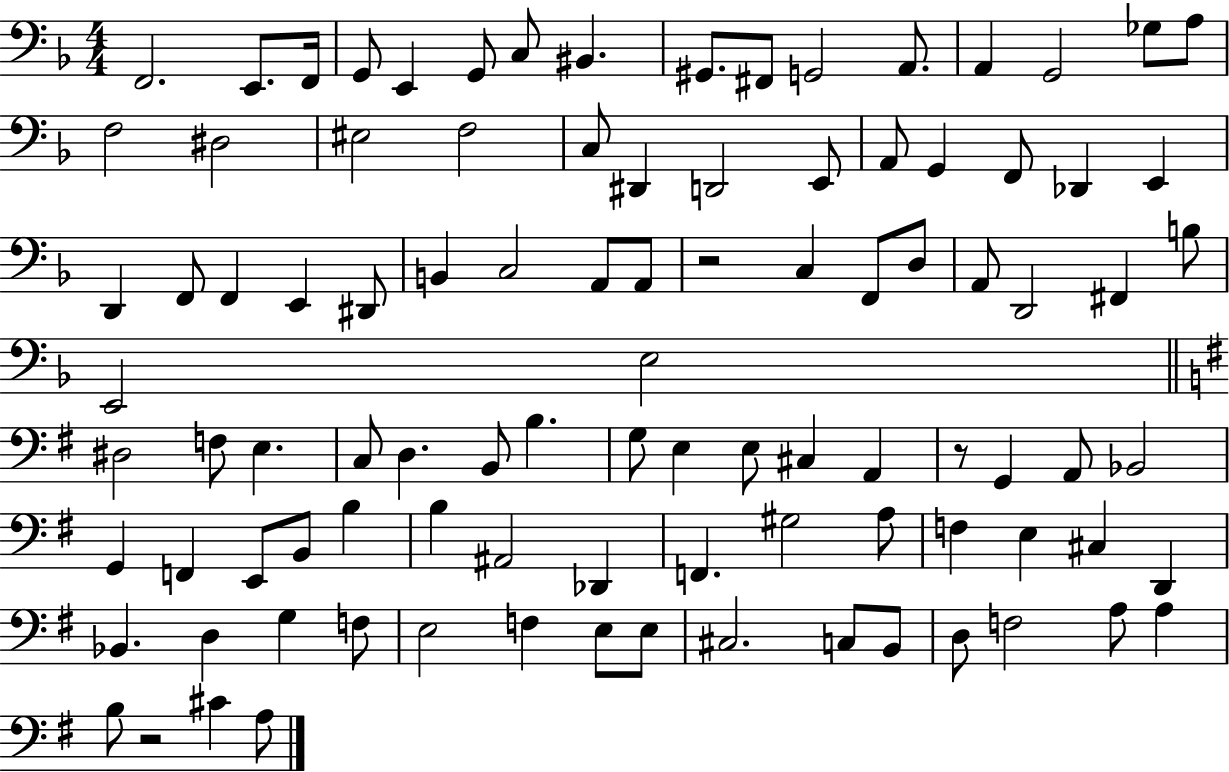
{
  \clef bass
  \numericTimeSignature
  \time 4/4
  \key f \major
  f,2. e,8. f,16 | g,8 e,4 g,8 c8 bis,4. | gis,8. fis,8 g,2 a,8. | a,4 g,2 ges8 a8 | \break f2 dis2 | eis2 f2 | c8 dis,4 d,2 e,8 | a,8 g,4 f,8 des,4 e,4 | \break d,4 f,8 f,4 e,4 dis,8 | b,4 c2 a,8 a,8 | r2 c4 f,8 d8 | a,8 d,2 fis,4 b8 | \break e,2 e2 | \bar "||" \break \key e \minor dis2 f8 e4. | c8 d4. b,8 b4. | g8 e4 e8 cis4 a,4 | r8 g,4 a,8 bes,2 | \break g,4 f,4 e,8 b,8 b4 | b4 ais,2 des,4 | f,4. gis2 a8 | f4 e4 cis4 d,4 | \break bes,4. d4 g4 f8 | e2 f4 e8 e8 | cis2. c8 b,8 | d8 f2 a8 a4 | \break b8 r2 cis'4 a8 | \bar "|."
}